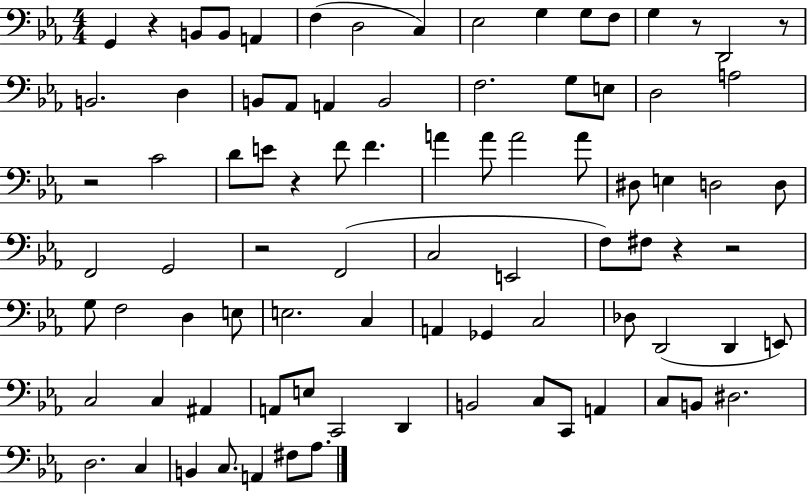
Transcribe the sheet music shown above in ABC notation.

X:1
T:
M:4/4
L:1/8
K:Eb clef=bass
G,,2 z2 =B,, =B,, =A,,2 | (F,2 D,4 C,2) | E,4 G,2 G, F, | G,2 z D,,4 z |
=B,,6 D,2 | =B,, A,, =A,,2 =B,,4 | F,6 G, =E, | D,4 =A,4 |
z4 C4 | D =E z2 F F3 | =A2 =A =A4 =A | ^D, =E,2 =D,4 =D, |
F,,4 G,,4 | z4 (F,,4 | C,4 =E,,4 | F,) ^F, z2 z4 |
G, F,4 D,2 =E, | =E,6 C,2 | =A,,2 _G,,2 C,4 | _D, (=D,,4 =D,,2 =E,,) |
C,4 C,2 ^A,,2 | =A,, =E, C,,4 D,,2 | =B,,4 C, C,, =A,,2 | C, =B,, ^D,6 |
D,6 C,2 | =B,,2 C,3/2 =A,,2 ^F, _A,3/2 |]